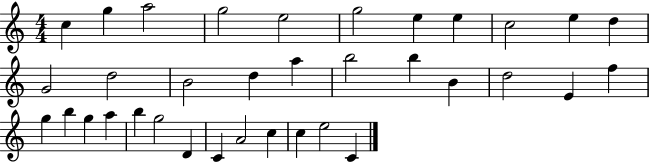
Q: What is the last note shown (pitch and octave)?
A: C4